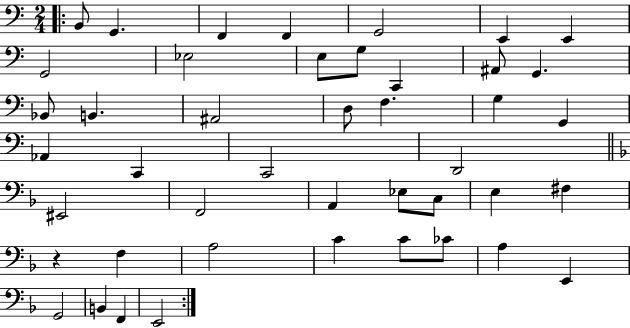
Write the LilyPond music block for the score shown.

{
  \clef bass
  \numericTimeSignature
  \time 2/4
  \key c \major
  \repeat volta 2 { \bar ".|:" b,8 g,4. | f,4 f,4 | g,2 | e,4 e,4 | \break g,2 | ees2 | e8 g8 c,4 | ais,8 g,4. | \break bes,8 b,4. | ais,2 | d8 f4. | g4 g,4 | \break aes,4 c,4 | c,2 | d,2 | \bar "||" \break \key f \major eis,2 | f,2 | a,4 ees8 c8 | e4 fis4 | \break r4 f4 | a2 | c'4 c'8 ces'8 | a4 e,4 | \break g,2 | b,4 f,4 | e,2 | }
}